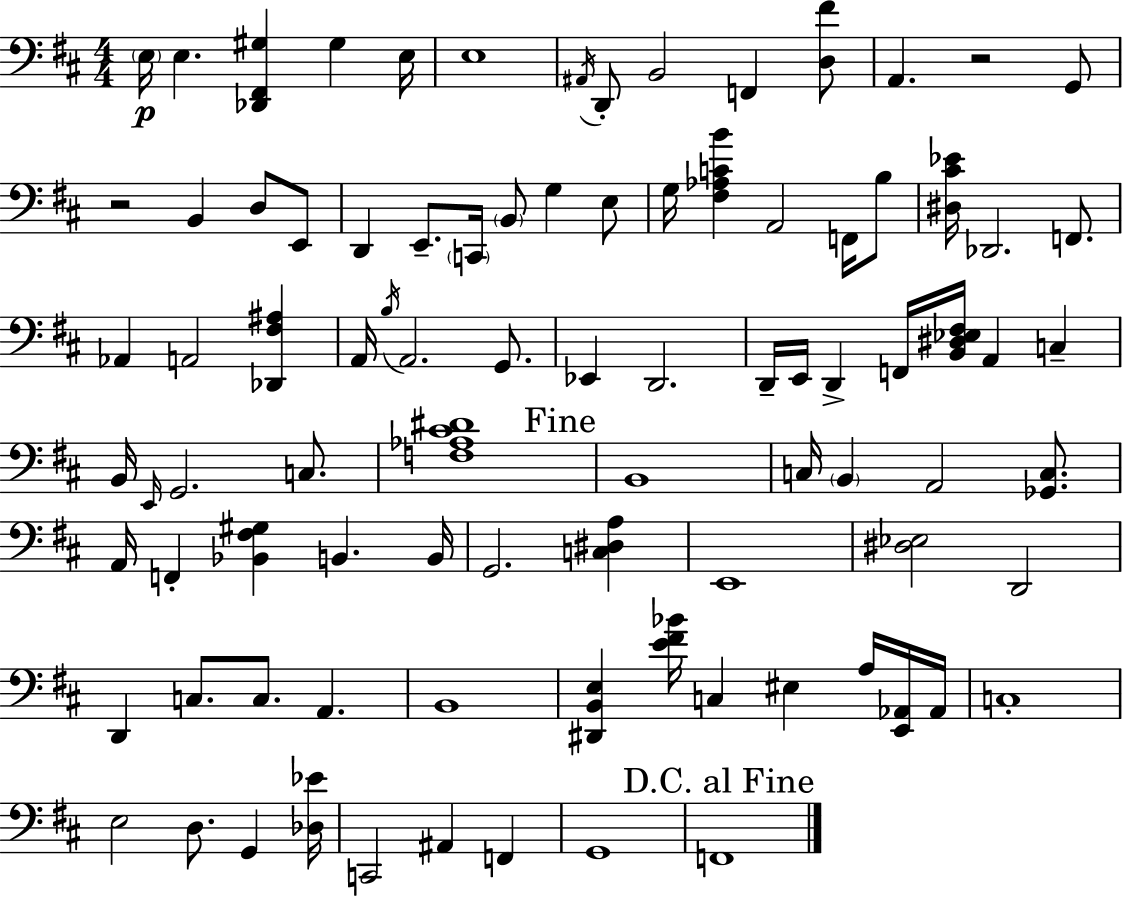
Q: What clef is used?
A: bass